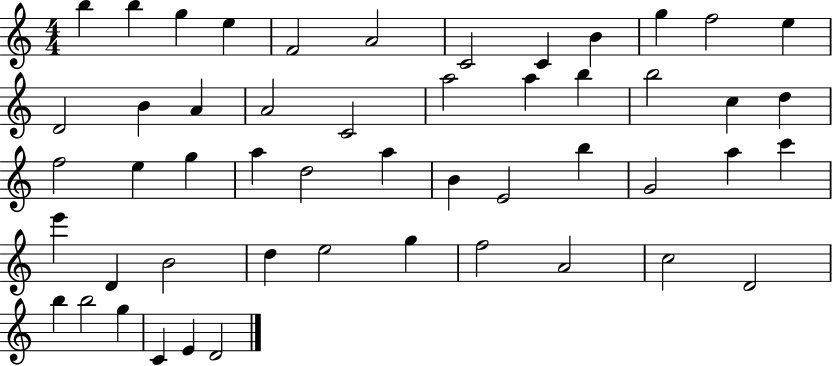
X:1
T:
M:4/4
L:1/8
K:C
b2 b2 g2 e2 | F4 A4 | C4 C2 B2 | g2 f4 e2 |
D4 B2 A2 | A4 C4 | a4 a2 b2 | b4 c2 d2 |
f4 e2 g2 | a2 d4 a2 | B2 E4 b2 | G4 a2 c'2 |
e'2 D2 B4 | d2 e4 g2 | f4 A4 | c4 D4 |
b2 b4 g2 | C2 E2 D4 |]